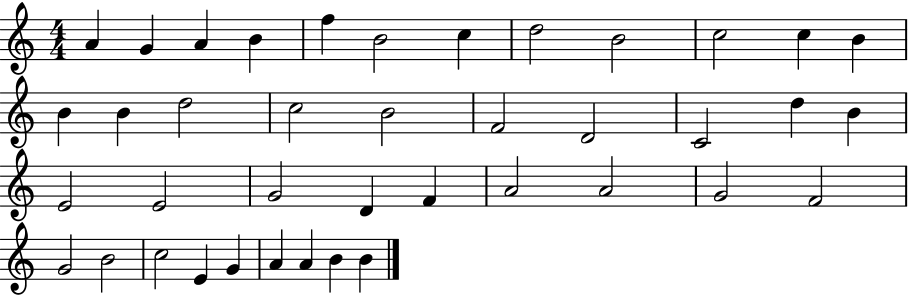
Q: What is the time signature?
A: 4/4